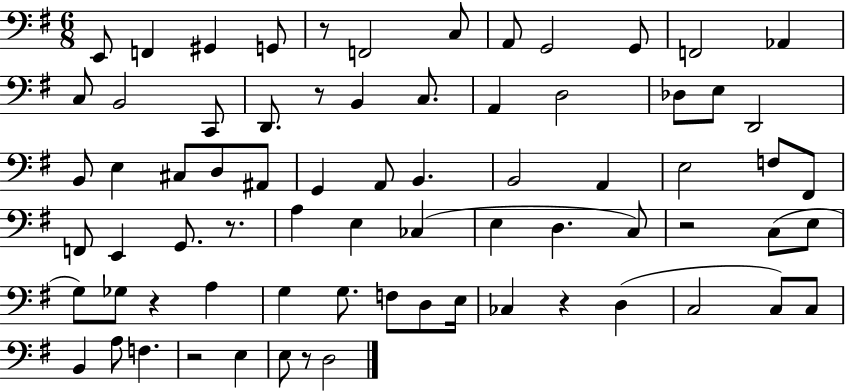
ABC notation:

X:1
T:
M:6/8
L:1/8
K:G clef=bass
E,, =F,,2 ^G,,2 =G,, | z =F,,4 C, | A,, G,,4 G,, | =F,,4 _A,,2 |
C, B,,4 C,, | D,,3/2 z B,,2 C,3/2 | A,,2 D,4 | _D, E, =D,,4 |
B,, E,2 ^C, D, ^A,, | G,,2 A,, B,,3 | B,,4 A,,2 | E,4 =F, ^F,, |
=F,, E,,2 G,,3/2 z3/2 | A,2 E,2 (_C,2 | E,2 D,3 C,) | z4 (C, E, |
G,) _G, z2 A,2 | G,2 G,3/2 =F, D, E,/2 | _C,2 z2 (D,2 | C,4 C,) C, |
B,,2 A, =F,3 | z4 E,2 | E, z D,4 |]